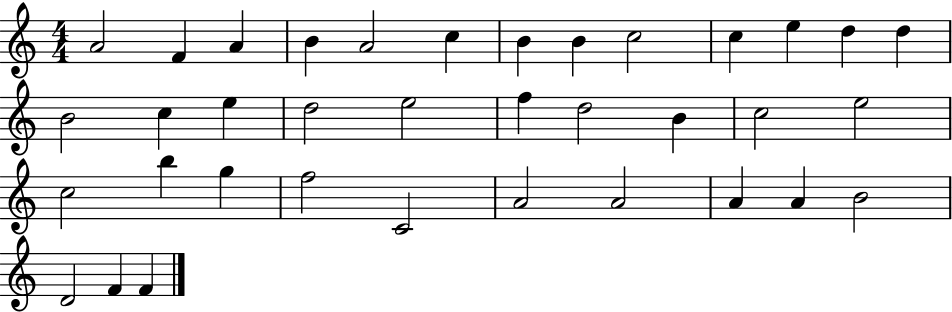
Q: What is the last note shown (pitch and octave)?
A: F4